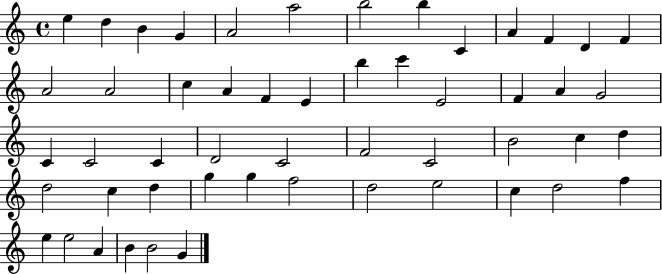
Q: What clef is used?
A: treble